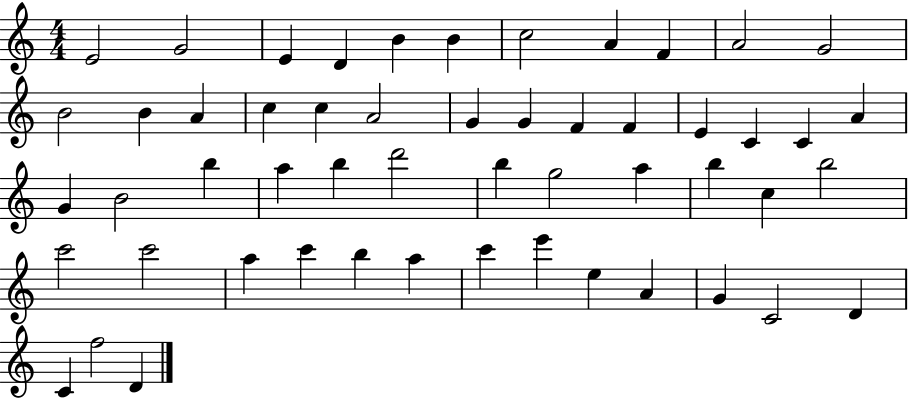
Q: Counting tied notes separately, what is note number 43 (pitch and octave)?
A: A5